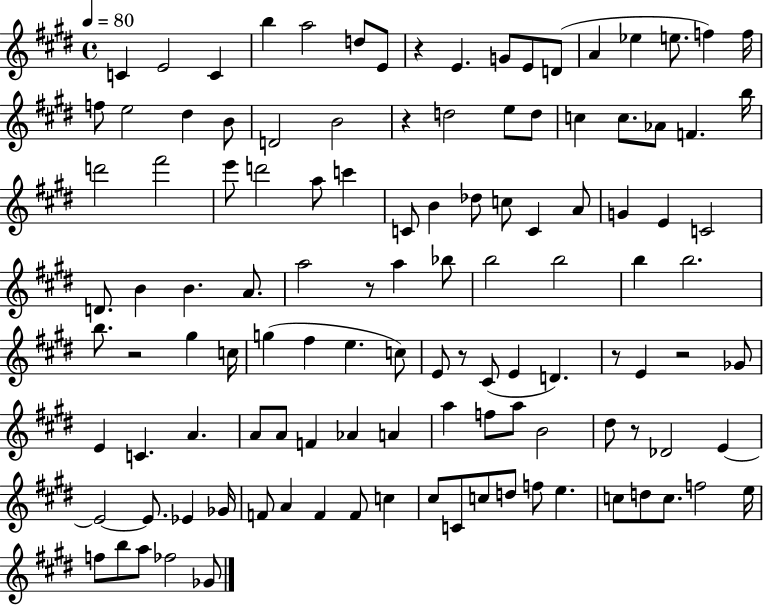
X:1
T:
M:C
L:1/8
Q:1/4=80
K:E
=C2 E4 =C2 | b2 a4 =d E | z2 E3 =G E (=D | A2 _e2 =e3/2 =f2) =f/2 |
=f e4 d2 B | =D4 B4 | z2 =d4 e =d | =c2 =c3/2 _A =F3 b/2 |
=d'4 f'4 | e' =d'4 a =c'2 | =C B2 _d =c =C2 A | =G2 E2 =C4 |
=D3/2 B2 B3 A3/2 | a4 z a2 _b | b4 b4 | b2 b6 |
b3/2 z4 g2 =c/2 | (=g2 f2 e3 =c) | E z (C E2 =D3) | z E2 z4 _G |
E2 =C3 A3 | A A =F2 _A2 =A2 | a2 =f a B4 | d z _D4 E2- |
E4- E3/2 _E2 _G/2 | =F A2 =F2 =F =c2 | c =C =c =d =f e3 | =c =d =c3/2 =f4 e/2 |
=f b a _f4 _G |]